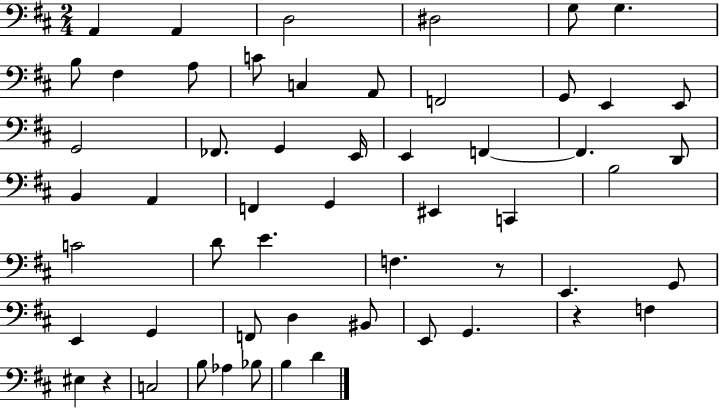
{
  \clef bass
  \numericTimeSignature
  \time 2/4
  \key d \major
  a,4 a,4 | d2 | dis2 | g8 g4. | \break b8 fis4 a8 | c'8 c4 a,8 | f,2 | g,8 e,4 e,8 | \break g,2 | fes,8. g,4 e,16 | e,4 f,4~ | f,4. d,8 | \break b,4 a,4 | f,4 g,4 | eis,4 c,4 | b2 | \break c'2 | d'8 e'4. | f4. r8 | e,4. g,8 | \break e,4 g,4 | f,8 d4 bis,8 | e,8 g,4. | r4 f4 | \break eis4 r4 | c2 | b8 aes4 bes8 | b4 d'4 | \break \bar "|."
}